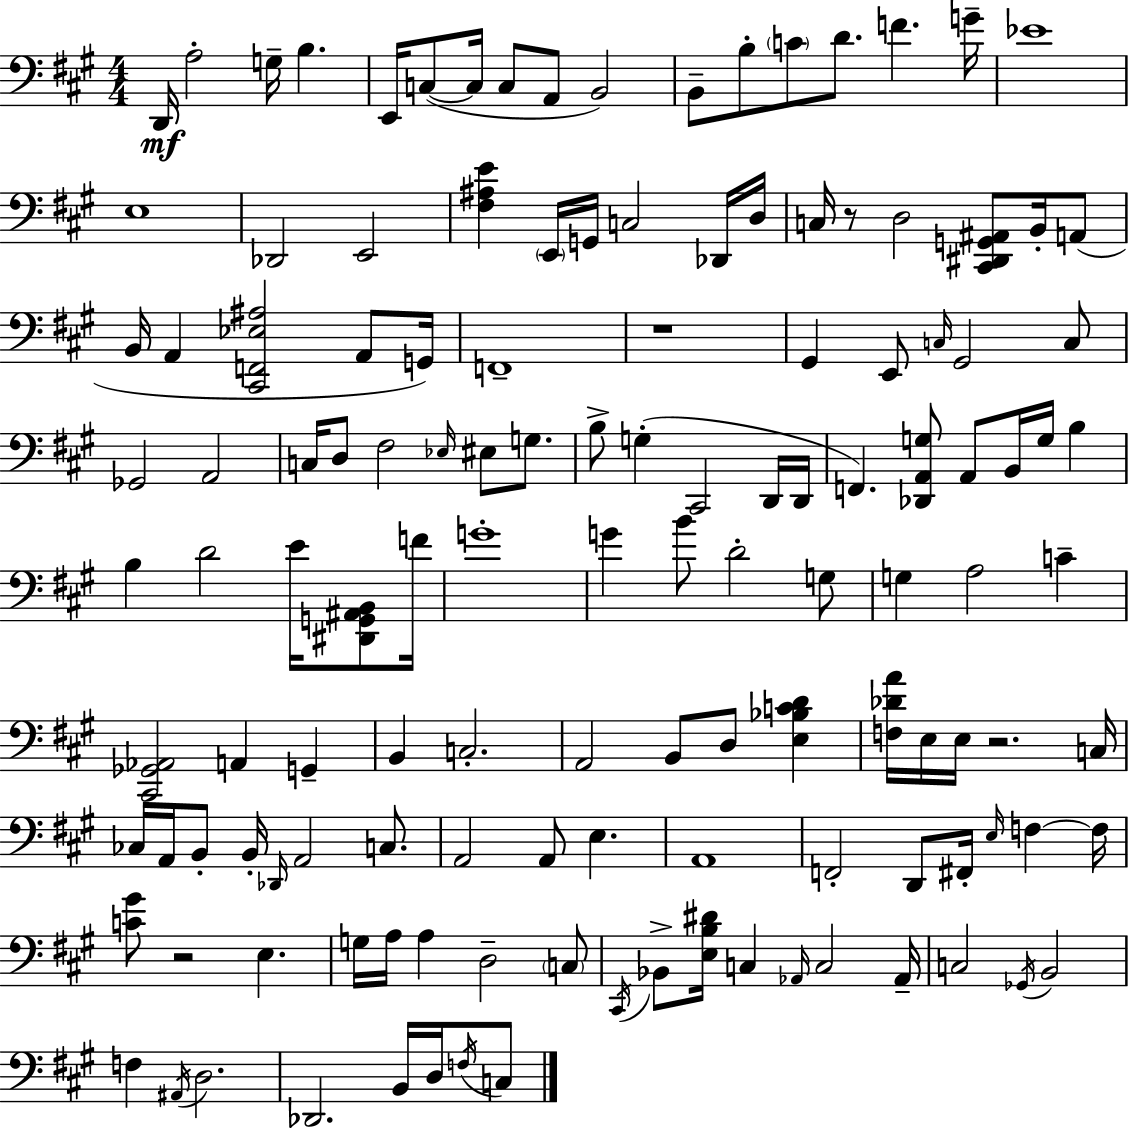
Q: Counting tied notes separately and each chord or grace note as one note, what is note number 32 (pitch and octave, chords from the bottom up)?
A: B2